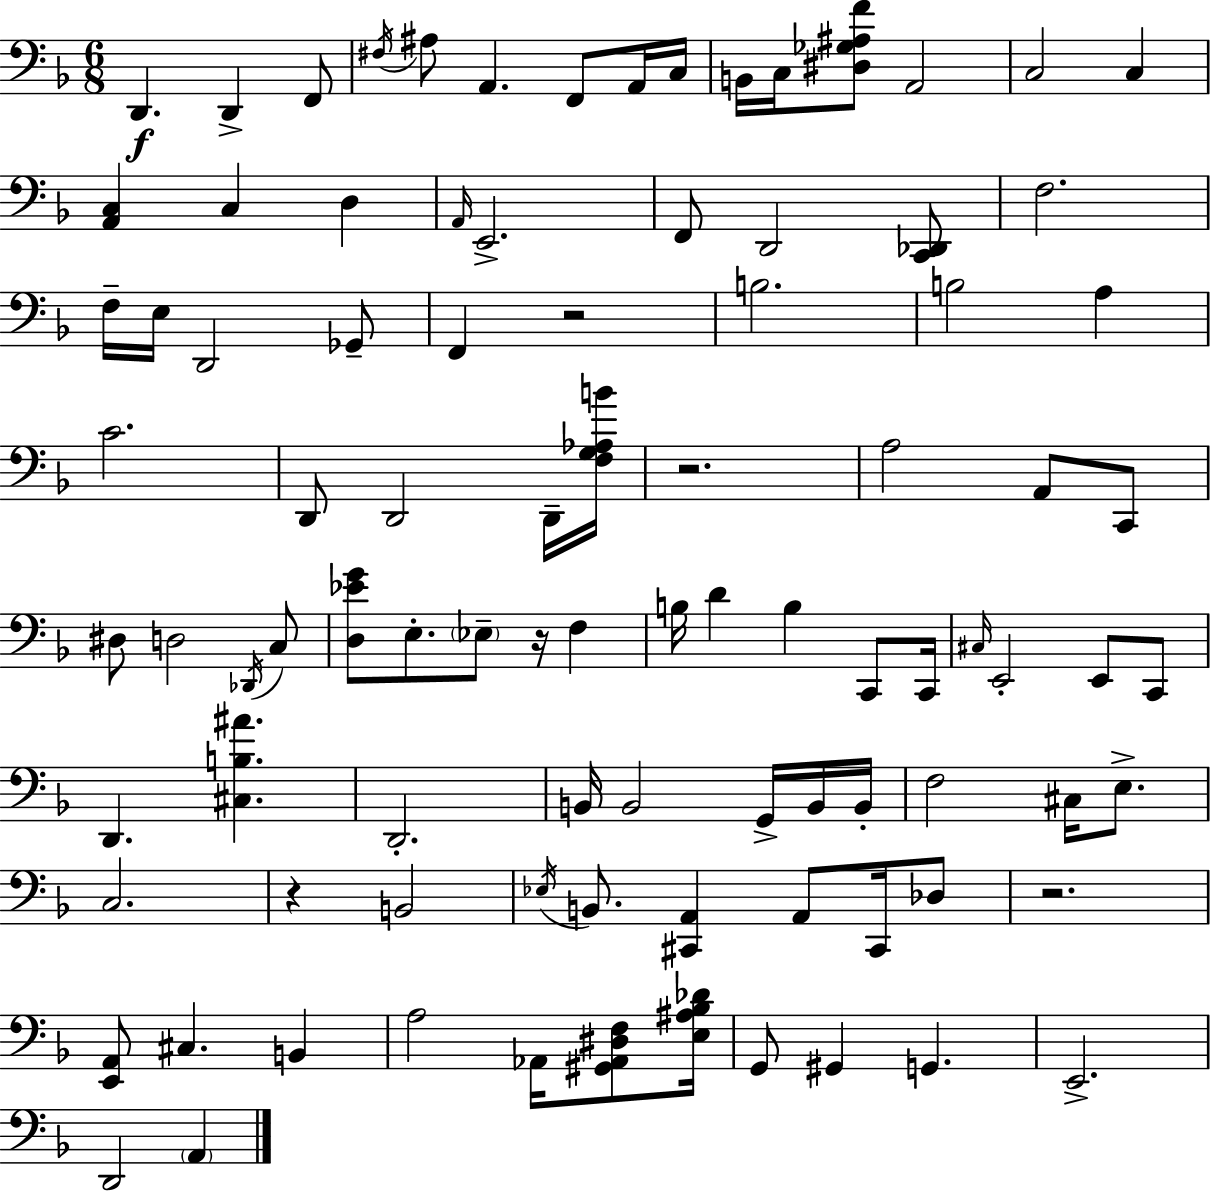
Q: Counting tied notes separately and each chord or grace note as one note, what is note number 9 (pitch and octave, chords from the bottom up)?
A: C3